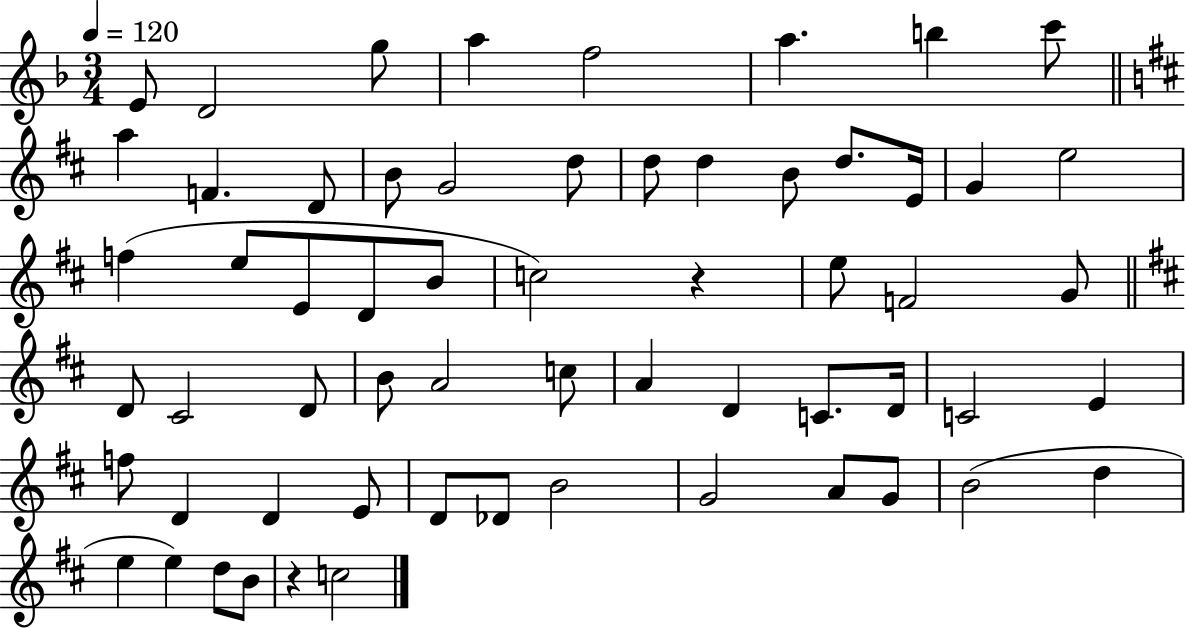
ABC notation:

X:1
T:
M:3/4
L:1/8
Q:1/4=120
K:F
E D4 g | a2 f4 | a3 =b2 c' ||
K:D
a2 =F3 D | B G4 d | d d2 B d3/2 E/2 | G2 e4 |
(=f2 e E D B | =c4) z2 | e =F4 G ||
K:D
D C4 D | B A4 =c | A2 D2 =C3/2 D/2 | =C4 E2 |
=f D2 D2 E | D _D B4 | G4 A G | (B4 d2 |
e2 e2) d B | z2 =c4 |]